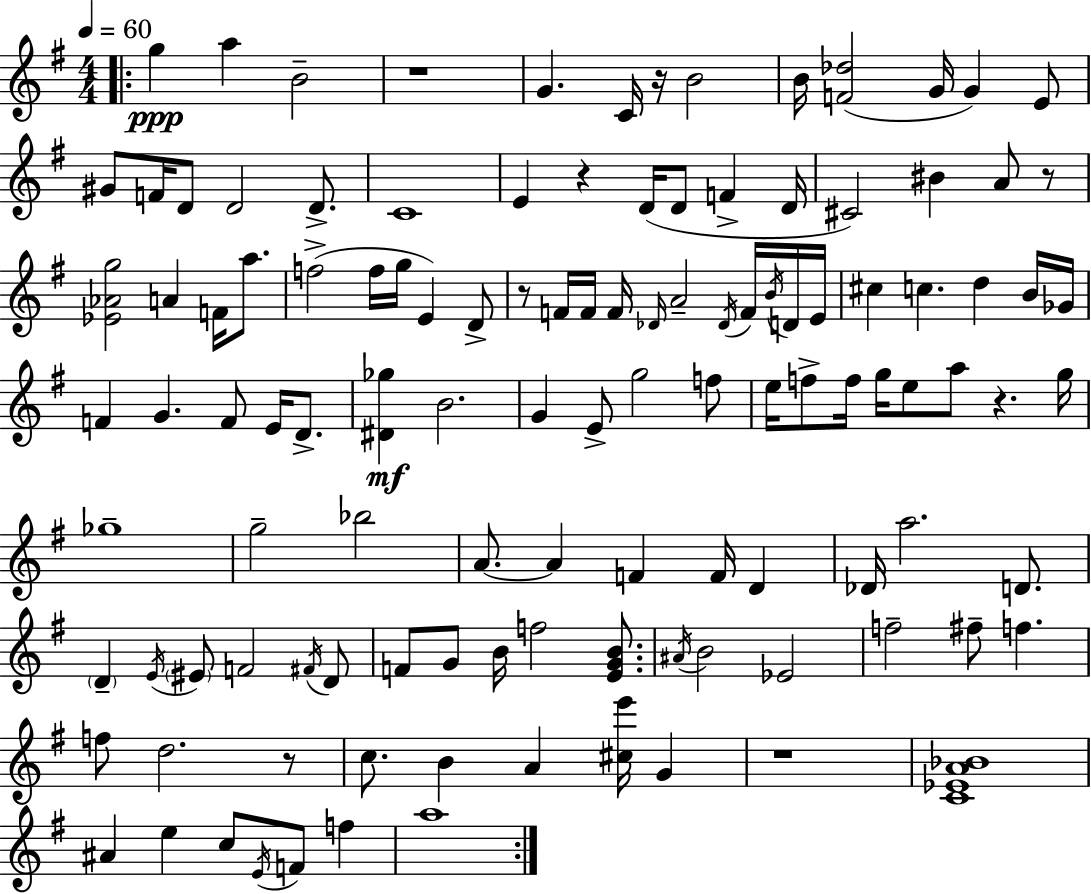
{
  \clef treble
  \numericTimeSignature
  \time 4/4
  \key g \major
  \tempo 4 = 60
  \repeat volta 2 { \bar ".|:" g''4\ppp a''4 b'2-- | r1 | g'4. c'16 r16 b'2 | b'16 <f' des''>2( g'16 g'4) e'8 | \break gis'8 f'16 d'8 d'2 d'8.-> | c'1 | e'4 r4 d'16( d'8 f'4-> d'16 | cis'2) bis'4 a'8 r8 | \break <ees' aes' g''>2 a'4 f'16 a''8. | f''2->( f''16 g''16 e'4) d'8-> | r8 f'16 f'16 f'16 \grace { des'16 } a'2-- \acciaccatura { des'16 } f'16 \acciaccatura { b'16 } d'16 e'16 | cis''4 c''4. d''4 b'16 ges'16 | \break f'4 g'4. f'8 e'16 d'8.-> | <dis' ges''>4\mf b'2. | g'4 e'8-> g''2 f''8 | e''16 f''8-> f''16 g''16 e''8 a''8 r4. g''16 | \break ges''1-- | g''2-- bes''2 | a'8.~ a'4 f'4 f'16 d'4 | des'16 a''2. d'8. | \break \parenthesize d'4-- \acciaccatura { e'16 } \parenthesize eis'8 f'2 \acciaccatura { fis'16 } d'8 | f'8 g'8 b'16 f''2 <e' g' b'>8. | \acciaccatura { ais'16 } b'2 ees'2 | f''2-- fis''8-- f''4. | \break f''8 d''2. r8 | c''8. b'4 a'4 <cis'' e'''>16 g'4 | r1 | <c' ees' a' bes'>1 | \break ais'4 e''4 c''8 \acciaccatura { e'16 } f'8 f''4 | a''1 | }
}